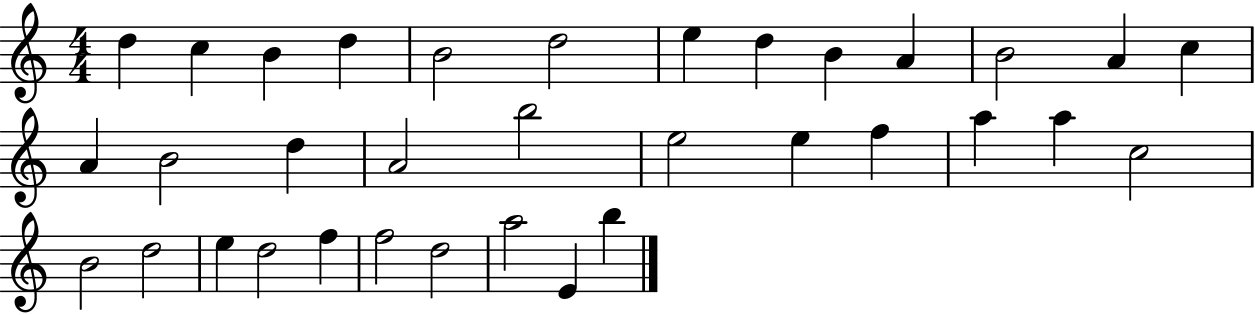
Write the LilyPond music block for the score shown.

{
  \clef treble
  \numericTimeSignature
  \time 4/4
  \key c \major
  d''4 c''4 b'4 d''4 | b'2 d''2 | e''4 d''4 b'4 a'4 | b'2 a'4 c''4 | \break a'4 b'2 d''4 | a'2 b''2 | e''2 e''4 f''4 | a''4 a''4 c''2 | \break b'2 d''2 | e''4 d''2 f''4 | f''2 d''2 | a''2 e'4 b''4 | \break \bar "|."
}